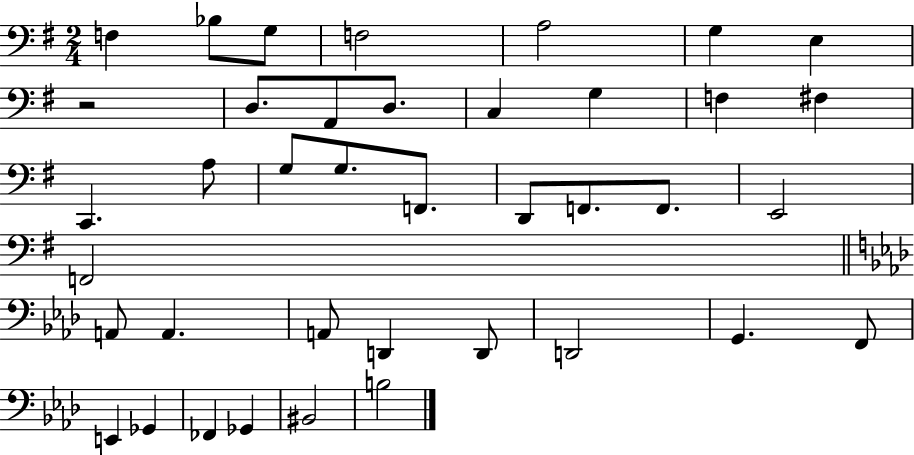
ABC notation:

X:1
T:
M:2/4
L:1/8
K:G clef=bass
=F,2 _B, G, | =F,4 | A,4 | G,2 E,2 |
z4 | D,3/2 A,, D,3/2 | C,2 G,2 | =F,2 ^F,2 |
C,,3 A, | G, G,3/2 =F,,3/2 | D,, =F,,3/2 =F,,3/2 | E,,4 |
=F,,4 ||
K:Ab clef=bass
=A,, =A,,3 | =A,, =D,,2 =D,, | =D,,4 | G,,3 F,, |
=E,,2 _G,,2 | _F,,2 _G,,2 | ^B,,4 | =B,4 |]